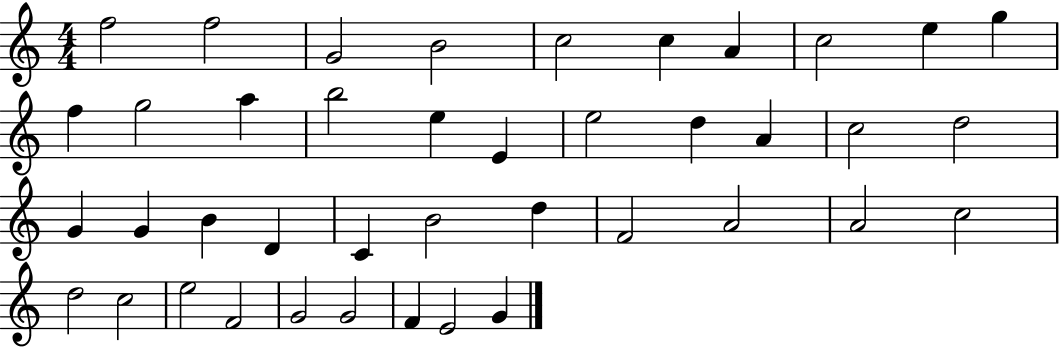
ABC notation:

X:1
T:
M:4/4
L:1/8
K:C
f4 f4 | G4 B4 | c4 c2 A2 | c4 e2 g2 |
f2 g4 a2 | b4 e2 E2 | e4 d2 A2 | c4 d4 |
G2 G2 B2 D2 | C2 B4 d2 | F4 A4 | A4 c4 |
d4 c4 | e4 F4 | G4 G4 | F2 E4 G2 |]